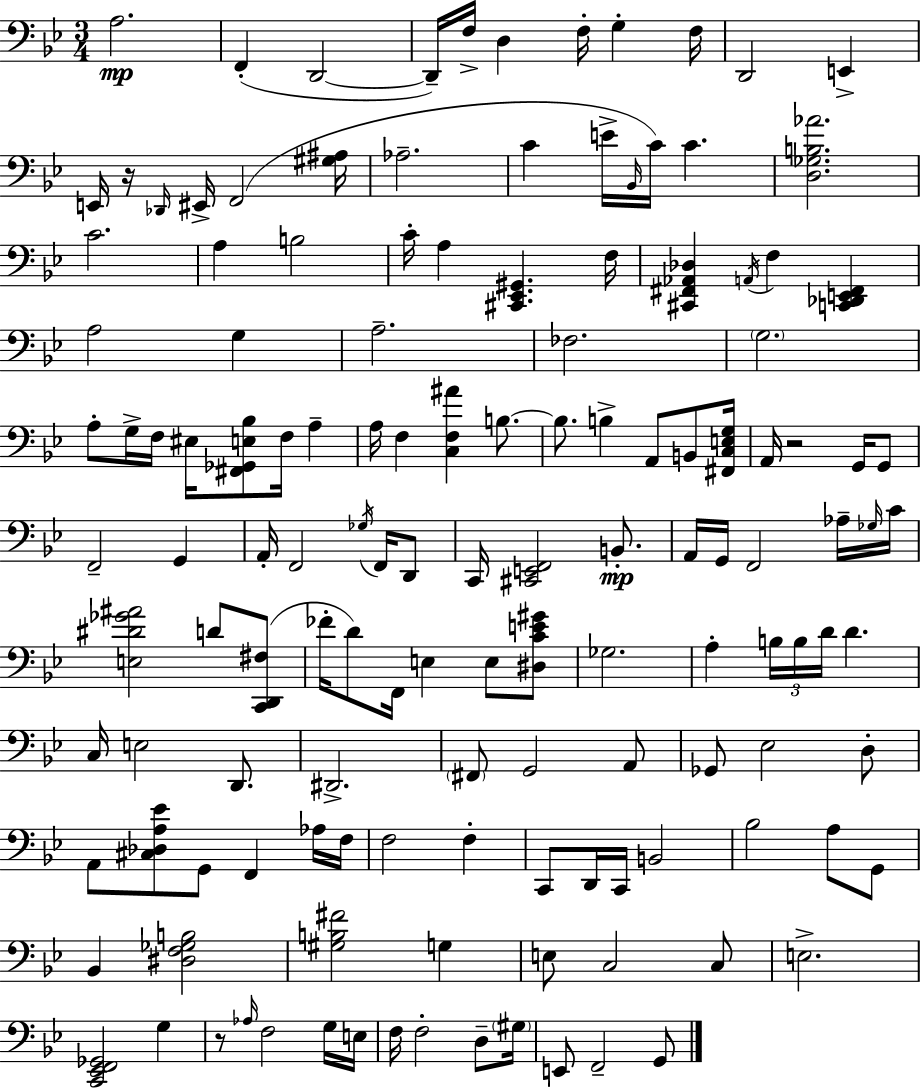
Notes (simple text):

A3/h. F2/q D2/h D2/s F3/s D3/q F3/s G3/q F3/s D2/h E2/q E2/s R/s {Db2/s} E#2/s F2/h [G#3,A#3]/s Ab3/h. C4/q E4/s {Bb2/s} C4/s C4/q. [D3,Gb3,B3,Ab4]/h. C4/h. A3/q B3/h C4/s A3/q [C#2,Eb2,G#2]/q. F3/s [C#2,F#2,Ab2,Db3]/q {A2/s} F3/q [C2,Db2,E2,F#2]/q A3/h G3/q A3/h. Fb3/h. G3/h. A3/e G3/s F3/s E#3/s [F#2,Gb2,E3,Bb3]/e F3/s A3/q A3/s F3/q [C3,F3,A#4]/q B3/e. B3/e. B3/q A2/e B2/e [F#2,C3,E3,G3]/s A2/s R/h G2/s G2/e F2/h G2/q A2/s F2/h {Gb3/s} F2/s D2/e C2/s [C#2,E2,F2]/h B2/e. A2/s G2/s F2/h Ab3/s {Gb3/s} C4/s [E3,D#4,Gb4,A#4]/h D4/e [C2,D2,F#3]/e Fb4/s D4/e F2/s E3/q E3/e [D#3,C4,E4,G#4]/e Gb3/h. A3/q 3(B3/s B3/s D4/s) D4/q. C3/s E3/h D2/e. D#2/h. F#2/e G2/h A2/e Gb2/e Eb3/h D3/e A2/e [C#3,Db3,A3,Eb4]/e G2/e F2/q Ab3/s F3/s F3/h F3/q C2/e D2/s C2/s B2/h Bb3/h A3/e G2/e Bb2/q [D#3,F3,Gb3,B3]/h [G#3,B3,F#4]/h G3/q E3/e C3/h C3/e E3/h. [C2,Eb2,F2,Gb2]/h G3/q R/e {Ab3/s} F3/h G3/s E3/s F3/s F3/h D3/e G#3/s E2/e F2/h G2/e